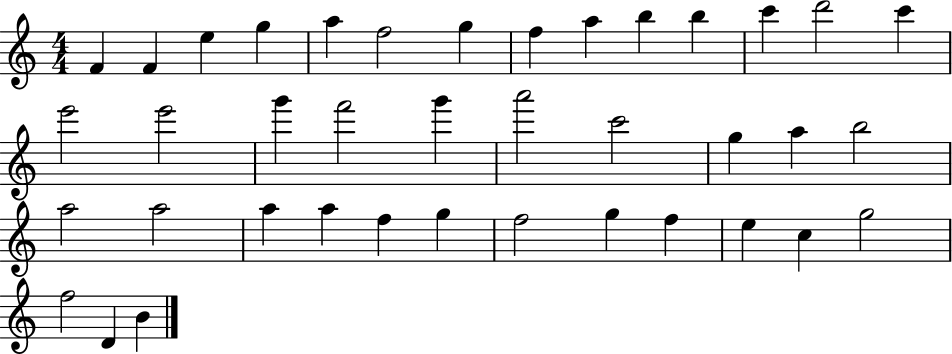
{
  \clef treble
  \numericTimeSignature
  \time 4/4
  \key c \major
  f'4 f'4 e''4 g''4 | a''4 f''2 g''4 | f''4 a''4 b''4 b''4 | c'''4 d'''2 c'''4 | \break e'''2 e'''2 | g'''4 f'''2 g'''4 | a'''2 c'''2 | g''4 a''4 b''2 | \break a''2 a''2 | a''4 a''4 f''4 g''4 | f''2 g''4 f''4 | e''4 c''4 g''2 | \break f''2 d'4 b'4 | \bar "|."
}